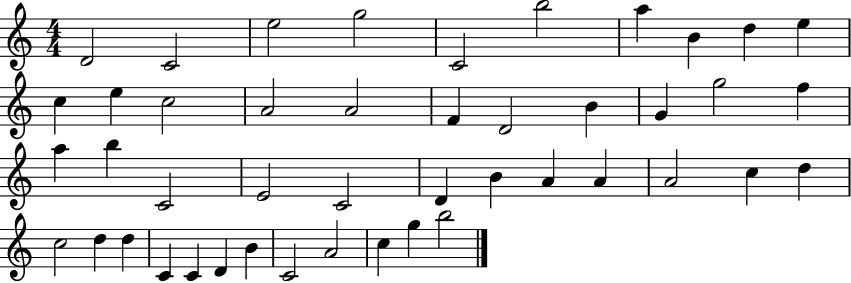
{
  \clef treble
  \numericTimeSignature
  \time 4/4
  \key c \major
  d'2 c'2 | e''2 g''2 | c'2 b''2 | a''4 b'4 d''4 e''4 | \break c''4 e''4 c''2 | a'2 a'2 | f'4 d'2 b'4 | g'4 g''2 f''4 | \break a''4 b''4 c'2 | e'2 c'2 | d'4 b'4 a'4 a'4 | a'2 c''4 d''4 | \break c''2 d''4 d''4 | c'4 c'4 d'4 b'4 | c'2 a'2 | c''4 g''4 b''2 | \break \bar "|."
}